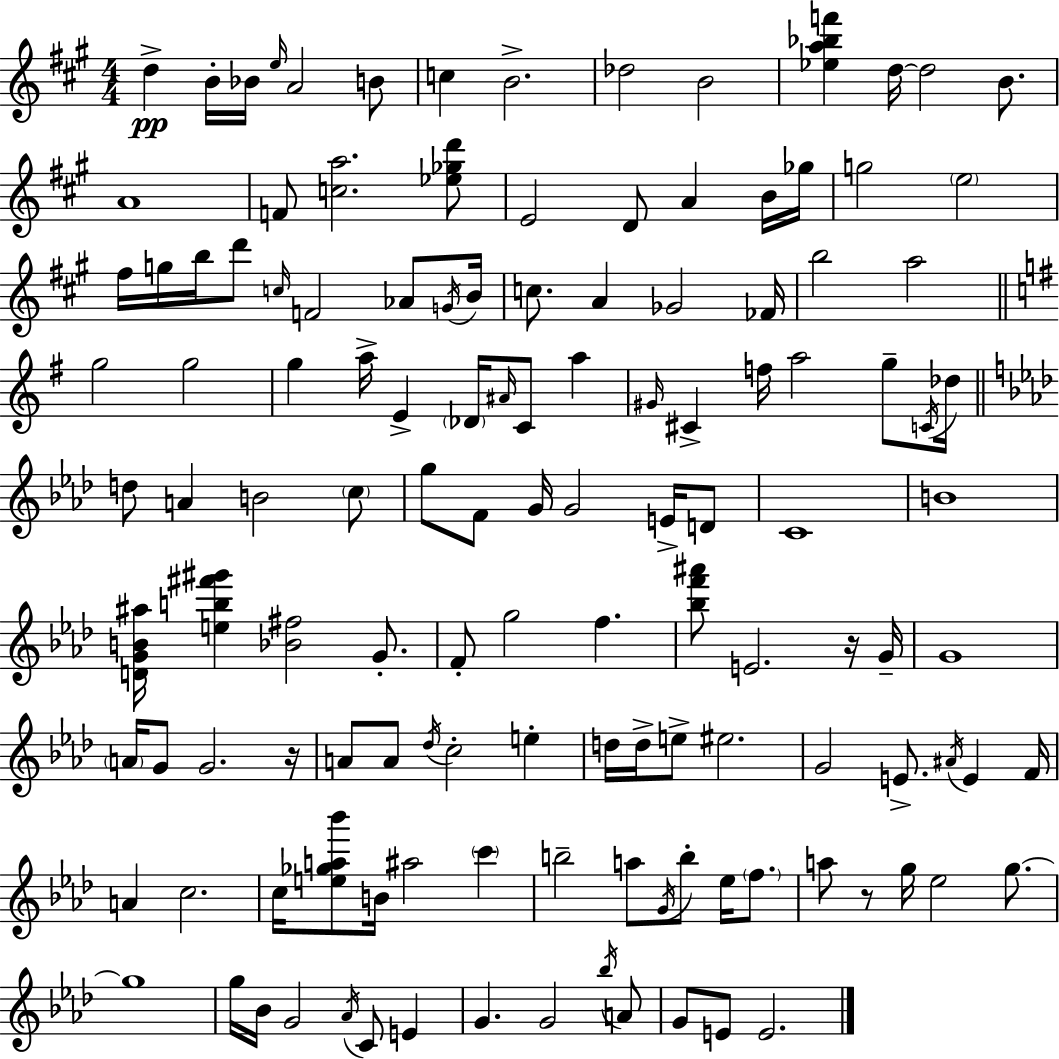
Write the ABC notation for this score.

X:1
T:
M:4/4
L:1/8
K:A
!pp!!accent!d2 .B/2 _B/2 {e/2} A4 =B | =c2 !accent!B6 | _d4 B4 | [_ea_b=f']2 d/2- d4 =B3/2 |
A8 | =F [=ca]6 [_e_gd'] | E4 D A2 B/2 _g/2 | =g4 e4 |
f/2 =g/2 b/2 d' {=c/2} =F4 _A {/=G/2} B/2 | =c3/2 A2 _G4 _F/2 | b4 a4 ||
K:G
g4 g4 | g2 !accent!a/2 !accent!E2 _D/2 {^A/2} C =a2 | {^G/2} !accent!^C2 =f/2 a4 !tenuto!=g {/=C/2} _d/2 ||
K:Fm
=d =A2 =B4 c | g F G/2 G4 !accent!=E/2 =D | C8 | =B8 |
[=DG=B^a]/2 [=e=b^f'^g']2 [_B^f]4 .=G3/2 | .F g4 f3 | [bf'^a'] =E6 z/2 !tenuto!G/2 | G8 |
=A/2 G G6 z/2 | =A =A {/d/2} .c4 .=e2 | =d/2 !accent!=d/2 !accent!=e ^e6 | G4 !accent!=E3/2 {/^A/2} =E2 F/2 |
=A2 c6 | c/2 [=e_g=ab'] =B/2 ^a4 c'2 | !tenuto!=b4 =a {/G/2} .=b e/2 f3/2 | =a z g/2 e4 g3/2- |
g8 | g/2 B/2 G4 {/A/2} C =E2 | G3 G4 {/b/2} =A | G =E =E6 |]